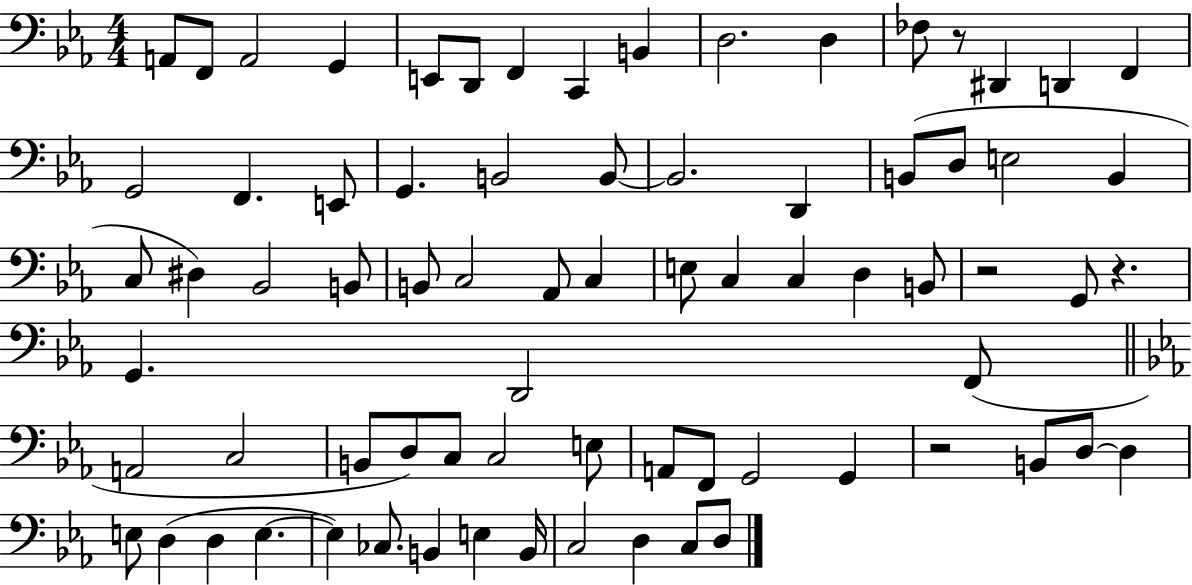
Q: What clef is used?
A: bass